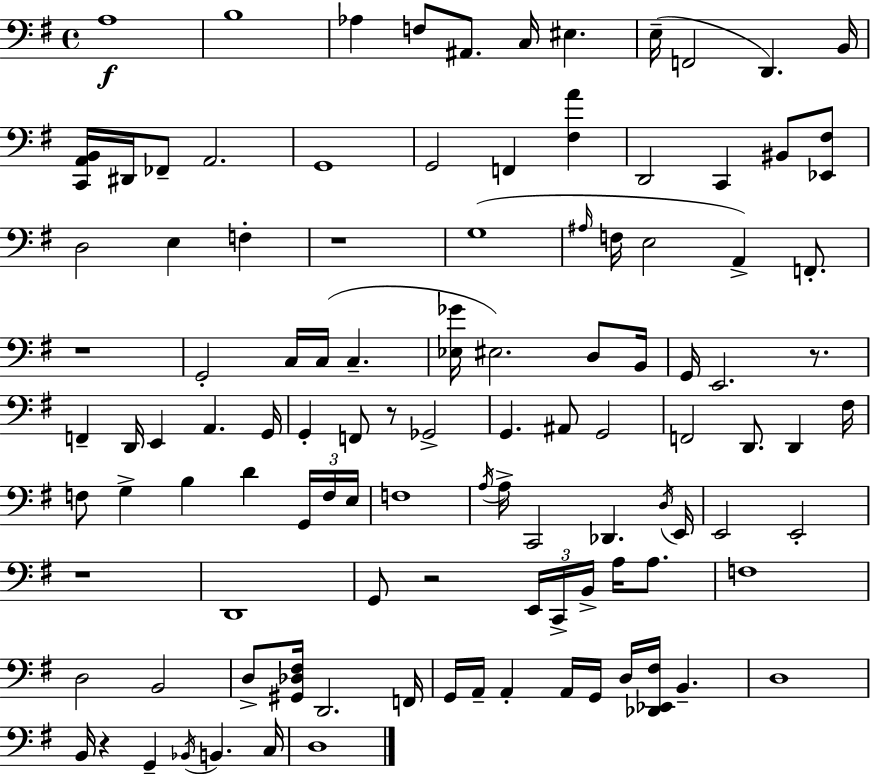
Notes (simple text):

A3/w B3/w Ab3/q F3/e A#2/e. C3/s E#3/q. E3/s F2/h D2/q. B2/s [C2,A2,B2]/s D#2/s Fb2/e A2/h. G2/w G2/h F2/q [F#3,A4]/q D2/h C2/q B#2/e [Eb2,F#3]/e D3/h E3/q F3/q R/w G3/w {A#3/s} F3/s E3/h A2/q F2/e. R/w G2/h C3/s C3/s C3/q. [Eb3,Gb4]/s E#3/h. D3/e B2/s G2/s E2/h. R/e. F2/q D2/s E2/q A2/q. G2/s G2/q F2/e R/e Gb2/h G2/q. A#2/e G2/h F2/h D2/e. D2/q F#3/s F3/e G3/q B3/q D4/q 3(G2/s F3/s E3/s) F3/w {A3/s} A3/s C2/h Db2/q. {D3/s} E2/s E2/h E2/h R/w D2/w G2/e R/h 3(E2/s C2/s B2/s) A3/s A3/e. F3/w D3/h B2/h D3/e [G#2,Db3,F#3]/s D2/h. F2/s G2/s A2/s A2/q A2/s G2/s D3/s [Db2,Eb2,F#3]/s B2/q. D3/w B2/s R/q G2/q {Bb2/s} B2/q. C3/s D3/w